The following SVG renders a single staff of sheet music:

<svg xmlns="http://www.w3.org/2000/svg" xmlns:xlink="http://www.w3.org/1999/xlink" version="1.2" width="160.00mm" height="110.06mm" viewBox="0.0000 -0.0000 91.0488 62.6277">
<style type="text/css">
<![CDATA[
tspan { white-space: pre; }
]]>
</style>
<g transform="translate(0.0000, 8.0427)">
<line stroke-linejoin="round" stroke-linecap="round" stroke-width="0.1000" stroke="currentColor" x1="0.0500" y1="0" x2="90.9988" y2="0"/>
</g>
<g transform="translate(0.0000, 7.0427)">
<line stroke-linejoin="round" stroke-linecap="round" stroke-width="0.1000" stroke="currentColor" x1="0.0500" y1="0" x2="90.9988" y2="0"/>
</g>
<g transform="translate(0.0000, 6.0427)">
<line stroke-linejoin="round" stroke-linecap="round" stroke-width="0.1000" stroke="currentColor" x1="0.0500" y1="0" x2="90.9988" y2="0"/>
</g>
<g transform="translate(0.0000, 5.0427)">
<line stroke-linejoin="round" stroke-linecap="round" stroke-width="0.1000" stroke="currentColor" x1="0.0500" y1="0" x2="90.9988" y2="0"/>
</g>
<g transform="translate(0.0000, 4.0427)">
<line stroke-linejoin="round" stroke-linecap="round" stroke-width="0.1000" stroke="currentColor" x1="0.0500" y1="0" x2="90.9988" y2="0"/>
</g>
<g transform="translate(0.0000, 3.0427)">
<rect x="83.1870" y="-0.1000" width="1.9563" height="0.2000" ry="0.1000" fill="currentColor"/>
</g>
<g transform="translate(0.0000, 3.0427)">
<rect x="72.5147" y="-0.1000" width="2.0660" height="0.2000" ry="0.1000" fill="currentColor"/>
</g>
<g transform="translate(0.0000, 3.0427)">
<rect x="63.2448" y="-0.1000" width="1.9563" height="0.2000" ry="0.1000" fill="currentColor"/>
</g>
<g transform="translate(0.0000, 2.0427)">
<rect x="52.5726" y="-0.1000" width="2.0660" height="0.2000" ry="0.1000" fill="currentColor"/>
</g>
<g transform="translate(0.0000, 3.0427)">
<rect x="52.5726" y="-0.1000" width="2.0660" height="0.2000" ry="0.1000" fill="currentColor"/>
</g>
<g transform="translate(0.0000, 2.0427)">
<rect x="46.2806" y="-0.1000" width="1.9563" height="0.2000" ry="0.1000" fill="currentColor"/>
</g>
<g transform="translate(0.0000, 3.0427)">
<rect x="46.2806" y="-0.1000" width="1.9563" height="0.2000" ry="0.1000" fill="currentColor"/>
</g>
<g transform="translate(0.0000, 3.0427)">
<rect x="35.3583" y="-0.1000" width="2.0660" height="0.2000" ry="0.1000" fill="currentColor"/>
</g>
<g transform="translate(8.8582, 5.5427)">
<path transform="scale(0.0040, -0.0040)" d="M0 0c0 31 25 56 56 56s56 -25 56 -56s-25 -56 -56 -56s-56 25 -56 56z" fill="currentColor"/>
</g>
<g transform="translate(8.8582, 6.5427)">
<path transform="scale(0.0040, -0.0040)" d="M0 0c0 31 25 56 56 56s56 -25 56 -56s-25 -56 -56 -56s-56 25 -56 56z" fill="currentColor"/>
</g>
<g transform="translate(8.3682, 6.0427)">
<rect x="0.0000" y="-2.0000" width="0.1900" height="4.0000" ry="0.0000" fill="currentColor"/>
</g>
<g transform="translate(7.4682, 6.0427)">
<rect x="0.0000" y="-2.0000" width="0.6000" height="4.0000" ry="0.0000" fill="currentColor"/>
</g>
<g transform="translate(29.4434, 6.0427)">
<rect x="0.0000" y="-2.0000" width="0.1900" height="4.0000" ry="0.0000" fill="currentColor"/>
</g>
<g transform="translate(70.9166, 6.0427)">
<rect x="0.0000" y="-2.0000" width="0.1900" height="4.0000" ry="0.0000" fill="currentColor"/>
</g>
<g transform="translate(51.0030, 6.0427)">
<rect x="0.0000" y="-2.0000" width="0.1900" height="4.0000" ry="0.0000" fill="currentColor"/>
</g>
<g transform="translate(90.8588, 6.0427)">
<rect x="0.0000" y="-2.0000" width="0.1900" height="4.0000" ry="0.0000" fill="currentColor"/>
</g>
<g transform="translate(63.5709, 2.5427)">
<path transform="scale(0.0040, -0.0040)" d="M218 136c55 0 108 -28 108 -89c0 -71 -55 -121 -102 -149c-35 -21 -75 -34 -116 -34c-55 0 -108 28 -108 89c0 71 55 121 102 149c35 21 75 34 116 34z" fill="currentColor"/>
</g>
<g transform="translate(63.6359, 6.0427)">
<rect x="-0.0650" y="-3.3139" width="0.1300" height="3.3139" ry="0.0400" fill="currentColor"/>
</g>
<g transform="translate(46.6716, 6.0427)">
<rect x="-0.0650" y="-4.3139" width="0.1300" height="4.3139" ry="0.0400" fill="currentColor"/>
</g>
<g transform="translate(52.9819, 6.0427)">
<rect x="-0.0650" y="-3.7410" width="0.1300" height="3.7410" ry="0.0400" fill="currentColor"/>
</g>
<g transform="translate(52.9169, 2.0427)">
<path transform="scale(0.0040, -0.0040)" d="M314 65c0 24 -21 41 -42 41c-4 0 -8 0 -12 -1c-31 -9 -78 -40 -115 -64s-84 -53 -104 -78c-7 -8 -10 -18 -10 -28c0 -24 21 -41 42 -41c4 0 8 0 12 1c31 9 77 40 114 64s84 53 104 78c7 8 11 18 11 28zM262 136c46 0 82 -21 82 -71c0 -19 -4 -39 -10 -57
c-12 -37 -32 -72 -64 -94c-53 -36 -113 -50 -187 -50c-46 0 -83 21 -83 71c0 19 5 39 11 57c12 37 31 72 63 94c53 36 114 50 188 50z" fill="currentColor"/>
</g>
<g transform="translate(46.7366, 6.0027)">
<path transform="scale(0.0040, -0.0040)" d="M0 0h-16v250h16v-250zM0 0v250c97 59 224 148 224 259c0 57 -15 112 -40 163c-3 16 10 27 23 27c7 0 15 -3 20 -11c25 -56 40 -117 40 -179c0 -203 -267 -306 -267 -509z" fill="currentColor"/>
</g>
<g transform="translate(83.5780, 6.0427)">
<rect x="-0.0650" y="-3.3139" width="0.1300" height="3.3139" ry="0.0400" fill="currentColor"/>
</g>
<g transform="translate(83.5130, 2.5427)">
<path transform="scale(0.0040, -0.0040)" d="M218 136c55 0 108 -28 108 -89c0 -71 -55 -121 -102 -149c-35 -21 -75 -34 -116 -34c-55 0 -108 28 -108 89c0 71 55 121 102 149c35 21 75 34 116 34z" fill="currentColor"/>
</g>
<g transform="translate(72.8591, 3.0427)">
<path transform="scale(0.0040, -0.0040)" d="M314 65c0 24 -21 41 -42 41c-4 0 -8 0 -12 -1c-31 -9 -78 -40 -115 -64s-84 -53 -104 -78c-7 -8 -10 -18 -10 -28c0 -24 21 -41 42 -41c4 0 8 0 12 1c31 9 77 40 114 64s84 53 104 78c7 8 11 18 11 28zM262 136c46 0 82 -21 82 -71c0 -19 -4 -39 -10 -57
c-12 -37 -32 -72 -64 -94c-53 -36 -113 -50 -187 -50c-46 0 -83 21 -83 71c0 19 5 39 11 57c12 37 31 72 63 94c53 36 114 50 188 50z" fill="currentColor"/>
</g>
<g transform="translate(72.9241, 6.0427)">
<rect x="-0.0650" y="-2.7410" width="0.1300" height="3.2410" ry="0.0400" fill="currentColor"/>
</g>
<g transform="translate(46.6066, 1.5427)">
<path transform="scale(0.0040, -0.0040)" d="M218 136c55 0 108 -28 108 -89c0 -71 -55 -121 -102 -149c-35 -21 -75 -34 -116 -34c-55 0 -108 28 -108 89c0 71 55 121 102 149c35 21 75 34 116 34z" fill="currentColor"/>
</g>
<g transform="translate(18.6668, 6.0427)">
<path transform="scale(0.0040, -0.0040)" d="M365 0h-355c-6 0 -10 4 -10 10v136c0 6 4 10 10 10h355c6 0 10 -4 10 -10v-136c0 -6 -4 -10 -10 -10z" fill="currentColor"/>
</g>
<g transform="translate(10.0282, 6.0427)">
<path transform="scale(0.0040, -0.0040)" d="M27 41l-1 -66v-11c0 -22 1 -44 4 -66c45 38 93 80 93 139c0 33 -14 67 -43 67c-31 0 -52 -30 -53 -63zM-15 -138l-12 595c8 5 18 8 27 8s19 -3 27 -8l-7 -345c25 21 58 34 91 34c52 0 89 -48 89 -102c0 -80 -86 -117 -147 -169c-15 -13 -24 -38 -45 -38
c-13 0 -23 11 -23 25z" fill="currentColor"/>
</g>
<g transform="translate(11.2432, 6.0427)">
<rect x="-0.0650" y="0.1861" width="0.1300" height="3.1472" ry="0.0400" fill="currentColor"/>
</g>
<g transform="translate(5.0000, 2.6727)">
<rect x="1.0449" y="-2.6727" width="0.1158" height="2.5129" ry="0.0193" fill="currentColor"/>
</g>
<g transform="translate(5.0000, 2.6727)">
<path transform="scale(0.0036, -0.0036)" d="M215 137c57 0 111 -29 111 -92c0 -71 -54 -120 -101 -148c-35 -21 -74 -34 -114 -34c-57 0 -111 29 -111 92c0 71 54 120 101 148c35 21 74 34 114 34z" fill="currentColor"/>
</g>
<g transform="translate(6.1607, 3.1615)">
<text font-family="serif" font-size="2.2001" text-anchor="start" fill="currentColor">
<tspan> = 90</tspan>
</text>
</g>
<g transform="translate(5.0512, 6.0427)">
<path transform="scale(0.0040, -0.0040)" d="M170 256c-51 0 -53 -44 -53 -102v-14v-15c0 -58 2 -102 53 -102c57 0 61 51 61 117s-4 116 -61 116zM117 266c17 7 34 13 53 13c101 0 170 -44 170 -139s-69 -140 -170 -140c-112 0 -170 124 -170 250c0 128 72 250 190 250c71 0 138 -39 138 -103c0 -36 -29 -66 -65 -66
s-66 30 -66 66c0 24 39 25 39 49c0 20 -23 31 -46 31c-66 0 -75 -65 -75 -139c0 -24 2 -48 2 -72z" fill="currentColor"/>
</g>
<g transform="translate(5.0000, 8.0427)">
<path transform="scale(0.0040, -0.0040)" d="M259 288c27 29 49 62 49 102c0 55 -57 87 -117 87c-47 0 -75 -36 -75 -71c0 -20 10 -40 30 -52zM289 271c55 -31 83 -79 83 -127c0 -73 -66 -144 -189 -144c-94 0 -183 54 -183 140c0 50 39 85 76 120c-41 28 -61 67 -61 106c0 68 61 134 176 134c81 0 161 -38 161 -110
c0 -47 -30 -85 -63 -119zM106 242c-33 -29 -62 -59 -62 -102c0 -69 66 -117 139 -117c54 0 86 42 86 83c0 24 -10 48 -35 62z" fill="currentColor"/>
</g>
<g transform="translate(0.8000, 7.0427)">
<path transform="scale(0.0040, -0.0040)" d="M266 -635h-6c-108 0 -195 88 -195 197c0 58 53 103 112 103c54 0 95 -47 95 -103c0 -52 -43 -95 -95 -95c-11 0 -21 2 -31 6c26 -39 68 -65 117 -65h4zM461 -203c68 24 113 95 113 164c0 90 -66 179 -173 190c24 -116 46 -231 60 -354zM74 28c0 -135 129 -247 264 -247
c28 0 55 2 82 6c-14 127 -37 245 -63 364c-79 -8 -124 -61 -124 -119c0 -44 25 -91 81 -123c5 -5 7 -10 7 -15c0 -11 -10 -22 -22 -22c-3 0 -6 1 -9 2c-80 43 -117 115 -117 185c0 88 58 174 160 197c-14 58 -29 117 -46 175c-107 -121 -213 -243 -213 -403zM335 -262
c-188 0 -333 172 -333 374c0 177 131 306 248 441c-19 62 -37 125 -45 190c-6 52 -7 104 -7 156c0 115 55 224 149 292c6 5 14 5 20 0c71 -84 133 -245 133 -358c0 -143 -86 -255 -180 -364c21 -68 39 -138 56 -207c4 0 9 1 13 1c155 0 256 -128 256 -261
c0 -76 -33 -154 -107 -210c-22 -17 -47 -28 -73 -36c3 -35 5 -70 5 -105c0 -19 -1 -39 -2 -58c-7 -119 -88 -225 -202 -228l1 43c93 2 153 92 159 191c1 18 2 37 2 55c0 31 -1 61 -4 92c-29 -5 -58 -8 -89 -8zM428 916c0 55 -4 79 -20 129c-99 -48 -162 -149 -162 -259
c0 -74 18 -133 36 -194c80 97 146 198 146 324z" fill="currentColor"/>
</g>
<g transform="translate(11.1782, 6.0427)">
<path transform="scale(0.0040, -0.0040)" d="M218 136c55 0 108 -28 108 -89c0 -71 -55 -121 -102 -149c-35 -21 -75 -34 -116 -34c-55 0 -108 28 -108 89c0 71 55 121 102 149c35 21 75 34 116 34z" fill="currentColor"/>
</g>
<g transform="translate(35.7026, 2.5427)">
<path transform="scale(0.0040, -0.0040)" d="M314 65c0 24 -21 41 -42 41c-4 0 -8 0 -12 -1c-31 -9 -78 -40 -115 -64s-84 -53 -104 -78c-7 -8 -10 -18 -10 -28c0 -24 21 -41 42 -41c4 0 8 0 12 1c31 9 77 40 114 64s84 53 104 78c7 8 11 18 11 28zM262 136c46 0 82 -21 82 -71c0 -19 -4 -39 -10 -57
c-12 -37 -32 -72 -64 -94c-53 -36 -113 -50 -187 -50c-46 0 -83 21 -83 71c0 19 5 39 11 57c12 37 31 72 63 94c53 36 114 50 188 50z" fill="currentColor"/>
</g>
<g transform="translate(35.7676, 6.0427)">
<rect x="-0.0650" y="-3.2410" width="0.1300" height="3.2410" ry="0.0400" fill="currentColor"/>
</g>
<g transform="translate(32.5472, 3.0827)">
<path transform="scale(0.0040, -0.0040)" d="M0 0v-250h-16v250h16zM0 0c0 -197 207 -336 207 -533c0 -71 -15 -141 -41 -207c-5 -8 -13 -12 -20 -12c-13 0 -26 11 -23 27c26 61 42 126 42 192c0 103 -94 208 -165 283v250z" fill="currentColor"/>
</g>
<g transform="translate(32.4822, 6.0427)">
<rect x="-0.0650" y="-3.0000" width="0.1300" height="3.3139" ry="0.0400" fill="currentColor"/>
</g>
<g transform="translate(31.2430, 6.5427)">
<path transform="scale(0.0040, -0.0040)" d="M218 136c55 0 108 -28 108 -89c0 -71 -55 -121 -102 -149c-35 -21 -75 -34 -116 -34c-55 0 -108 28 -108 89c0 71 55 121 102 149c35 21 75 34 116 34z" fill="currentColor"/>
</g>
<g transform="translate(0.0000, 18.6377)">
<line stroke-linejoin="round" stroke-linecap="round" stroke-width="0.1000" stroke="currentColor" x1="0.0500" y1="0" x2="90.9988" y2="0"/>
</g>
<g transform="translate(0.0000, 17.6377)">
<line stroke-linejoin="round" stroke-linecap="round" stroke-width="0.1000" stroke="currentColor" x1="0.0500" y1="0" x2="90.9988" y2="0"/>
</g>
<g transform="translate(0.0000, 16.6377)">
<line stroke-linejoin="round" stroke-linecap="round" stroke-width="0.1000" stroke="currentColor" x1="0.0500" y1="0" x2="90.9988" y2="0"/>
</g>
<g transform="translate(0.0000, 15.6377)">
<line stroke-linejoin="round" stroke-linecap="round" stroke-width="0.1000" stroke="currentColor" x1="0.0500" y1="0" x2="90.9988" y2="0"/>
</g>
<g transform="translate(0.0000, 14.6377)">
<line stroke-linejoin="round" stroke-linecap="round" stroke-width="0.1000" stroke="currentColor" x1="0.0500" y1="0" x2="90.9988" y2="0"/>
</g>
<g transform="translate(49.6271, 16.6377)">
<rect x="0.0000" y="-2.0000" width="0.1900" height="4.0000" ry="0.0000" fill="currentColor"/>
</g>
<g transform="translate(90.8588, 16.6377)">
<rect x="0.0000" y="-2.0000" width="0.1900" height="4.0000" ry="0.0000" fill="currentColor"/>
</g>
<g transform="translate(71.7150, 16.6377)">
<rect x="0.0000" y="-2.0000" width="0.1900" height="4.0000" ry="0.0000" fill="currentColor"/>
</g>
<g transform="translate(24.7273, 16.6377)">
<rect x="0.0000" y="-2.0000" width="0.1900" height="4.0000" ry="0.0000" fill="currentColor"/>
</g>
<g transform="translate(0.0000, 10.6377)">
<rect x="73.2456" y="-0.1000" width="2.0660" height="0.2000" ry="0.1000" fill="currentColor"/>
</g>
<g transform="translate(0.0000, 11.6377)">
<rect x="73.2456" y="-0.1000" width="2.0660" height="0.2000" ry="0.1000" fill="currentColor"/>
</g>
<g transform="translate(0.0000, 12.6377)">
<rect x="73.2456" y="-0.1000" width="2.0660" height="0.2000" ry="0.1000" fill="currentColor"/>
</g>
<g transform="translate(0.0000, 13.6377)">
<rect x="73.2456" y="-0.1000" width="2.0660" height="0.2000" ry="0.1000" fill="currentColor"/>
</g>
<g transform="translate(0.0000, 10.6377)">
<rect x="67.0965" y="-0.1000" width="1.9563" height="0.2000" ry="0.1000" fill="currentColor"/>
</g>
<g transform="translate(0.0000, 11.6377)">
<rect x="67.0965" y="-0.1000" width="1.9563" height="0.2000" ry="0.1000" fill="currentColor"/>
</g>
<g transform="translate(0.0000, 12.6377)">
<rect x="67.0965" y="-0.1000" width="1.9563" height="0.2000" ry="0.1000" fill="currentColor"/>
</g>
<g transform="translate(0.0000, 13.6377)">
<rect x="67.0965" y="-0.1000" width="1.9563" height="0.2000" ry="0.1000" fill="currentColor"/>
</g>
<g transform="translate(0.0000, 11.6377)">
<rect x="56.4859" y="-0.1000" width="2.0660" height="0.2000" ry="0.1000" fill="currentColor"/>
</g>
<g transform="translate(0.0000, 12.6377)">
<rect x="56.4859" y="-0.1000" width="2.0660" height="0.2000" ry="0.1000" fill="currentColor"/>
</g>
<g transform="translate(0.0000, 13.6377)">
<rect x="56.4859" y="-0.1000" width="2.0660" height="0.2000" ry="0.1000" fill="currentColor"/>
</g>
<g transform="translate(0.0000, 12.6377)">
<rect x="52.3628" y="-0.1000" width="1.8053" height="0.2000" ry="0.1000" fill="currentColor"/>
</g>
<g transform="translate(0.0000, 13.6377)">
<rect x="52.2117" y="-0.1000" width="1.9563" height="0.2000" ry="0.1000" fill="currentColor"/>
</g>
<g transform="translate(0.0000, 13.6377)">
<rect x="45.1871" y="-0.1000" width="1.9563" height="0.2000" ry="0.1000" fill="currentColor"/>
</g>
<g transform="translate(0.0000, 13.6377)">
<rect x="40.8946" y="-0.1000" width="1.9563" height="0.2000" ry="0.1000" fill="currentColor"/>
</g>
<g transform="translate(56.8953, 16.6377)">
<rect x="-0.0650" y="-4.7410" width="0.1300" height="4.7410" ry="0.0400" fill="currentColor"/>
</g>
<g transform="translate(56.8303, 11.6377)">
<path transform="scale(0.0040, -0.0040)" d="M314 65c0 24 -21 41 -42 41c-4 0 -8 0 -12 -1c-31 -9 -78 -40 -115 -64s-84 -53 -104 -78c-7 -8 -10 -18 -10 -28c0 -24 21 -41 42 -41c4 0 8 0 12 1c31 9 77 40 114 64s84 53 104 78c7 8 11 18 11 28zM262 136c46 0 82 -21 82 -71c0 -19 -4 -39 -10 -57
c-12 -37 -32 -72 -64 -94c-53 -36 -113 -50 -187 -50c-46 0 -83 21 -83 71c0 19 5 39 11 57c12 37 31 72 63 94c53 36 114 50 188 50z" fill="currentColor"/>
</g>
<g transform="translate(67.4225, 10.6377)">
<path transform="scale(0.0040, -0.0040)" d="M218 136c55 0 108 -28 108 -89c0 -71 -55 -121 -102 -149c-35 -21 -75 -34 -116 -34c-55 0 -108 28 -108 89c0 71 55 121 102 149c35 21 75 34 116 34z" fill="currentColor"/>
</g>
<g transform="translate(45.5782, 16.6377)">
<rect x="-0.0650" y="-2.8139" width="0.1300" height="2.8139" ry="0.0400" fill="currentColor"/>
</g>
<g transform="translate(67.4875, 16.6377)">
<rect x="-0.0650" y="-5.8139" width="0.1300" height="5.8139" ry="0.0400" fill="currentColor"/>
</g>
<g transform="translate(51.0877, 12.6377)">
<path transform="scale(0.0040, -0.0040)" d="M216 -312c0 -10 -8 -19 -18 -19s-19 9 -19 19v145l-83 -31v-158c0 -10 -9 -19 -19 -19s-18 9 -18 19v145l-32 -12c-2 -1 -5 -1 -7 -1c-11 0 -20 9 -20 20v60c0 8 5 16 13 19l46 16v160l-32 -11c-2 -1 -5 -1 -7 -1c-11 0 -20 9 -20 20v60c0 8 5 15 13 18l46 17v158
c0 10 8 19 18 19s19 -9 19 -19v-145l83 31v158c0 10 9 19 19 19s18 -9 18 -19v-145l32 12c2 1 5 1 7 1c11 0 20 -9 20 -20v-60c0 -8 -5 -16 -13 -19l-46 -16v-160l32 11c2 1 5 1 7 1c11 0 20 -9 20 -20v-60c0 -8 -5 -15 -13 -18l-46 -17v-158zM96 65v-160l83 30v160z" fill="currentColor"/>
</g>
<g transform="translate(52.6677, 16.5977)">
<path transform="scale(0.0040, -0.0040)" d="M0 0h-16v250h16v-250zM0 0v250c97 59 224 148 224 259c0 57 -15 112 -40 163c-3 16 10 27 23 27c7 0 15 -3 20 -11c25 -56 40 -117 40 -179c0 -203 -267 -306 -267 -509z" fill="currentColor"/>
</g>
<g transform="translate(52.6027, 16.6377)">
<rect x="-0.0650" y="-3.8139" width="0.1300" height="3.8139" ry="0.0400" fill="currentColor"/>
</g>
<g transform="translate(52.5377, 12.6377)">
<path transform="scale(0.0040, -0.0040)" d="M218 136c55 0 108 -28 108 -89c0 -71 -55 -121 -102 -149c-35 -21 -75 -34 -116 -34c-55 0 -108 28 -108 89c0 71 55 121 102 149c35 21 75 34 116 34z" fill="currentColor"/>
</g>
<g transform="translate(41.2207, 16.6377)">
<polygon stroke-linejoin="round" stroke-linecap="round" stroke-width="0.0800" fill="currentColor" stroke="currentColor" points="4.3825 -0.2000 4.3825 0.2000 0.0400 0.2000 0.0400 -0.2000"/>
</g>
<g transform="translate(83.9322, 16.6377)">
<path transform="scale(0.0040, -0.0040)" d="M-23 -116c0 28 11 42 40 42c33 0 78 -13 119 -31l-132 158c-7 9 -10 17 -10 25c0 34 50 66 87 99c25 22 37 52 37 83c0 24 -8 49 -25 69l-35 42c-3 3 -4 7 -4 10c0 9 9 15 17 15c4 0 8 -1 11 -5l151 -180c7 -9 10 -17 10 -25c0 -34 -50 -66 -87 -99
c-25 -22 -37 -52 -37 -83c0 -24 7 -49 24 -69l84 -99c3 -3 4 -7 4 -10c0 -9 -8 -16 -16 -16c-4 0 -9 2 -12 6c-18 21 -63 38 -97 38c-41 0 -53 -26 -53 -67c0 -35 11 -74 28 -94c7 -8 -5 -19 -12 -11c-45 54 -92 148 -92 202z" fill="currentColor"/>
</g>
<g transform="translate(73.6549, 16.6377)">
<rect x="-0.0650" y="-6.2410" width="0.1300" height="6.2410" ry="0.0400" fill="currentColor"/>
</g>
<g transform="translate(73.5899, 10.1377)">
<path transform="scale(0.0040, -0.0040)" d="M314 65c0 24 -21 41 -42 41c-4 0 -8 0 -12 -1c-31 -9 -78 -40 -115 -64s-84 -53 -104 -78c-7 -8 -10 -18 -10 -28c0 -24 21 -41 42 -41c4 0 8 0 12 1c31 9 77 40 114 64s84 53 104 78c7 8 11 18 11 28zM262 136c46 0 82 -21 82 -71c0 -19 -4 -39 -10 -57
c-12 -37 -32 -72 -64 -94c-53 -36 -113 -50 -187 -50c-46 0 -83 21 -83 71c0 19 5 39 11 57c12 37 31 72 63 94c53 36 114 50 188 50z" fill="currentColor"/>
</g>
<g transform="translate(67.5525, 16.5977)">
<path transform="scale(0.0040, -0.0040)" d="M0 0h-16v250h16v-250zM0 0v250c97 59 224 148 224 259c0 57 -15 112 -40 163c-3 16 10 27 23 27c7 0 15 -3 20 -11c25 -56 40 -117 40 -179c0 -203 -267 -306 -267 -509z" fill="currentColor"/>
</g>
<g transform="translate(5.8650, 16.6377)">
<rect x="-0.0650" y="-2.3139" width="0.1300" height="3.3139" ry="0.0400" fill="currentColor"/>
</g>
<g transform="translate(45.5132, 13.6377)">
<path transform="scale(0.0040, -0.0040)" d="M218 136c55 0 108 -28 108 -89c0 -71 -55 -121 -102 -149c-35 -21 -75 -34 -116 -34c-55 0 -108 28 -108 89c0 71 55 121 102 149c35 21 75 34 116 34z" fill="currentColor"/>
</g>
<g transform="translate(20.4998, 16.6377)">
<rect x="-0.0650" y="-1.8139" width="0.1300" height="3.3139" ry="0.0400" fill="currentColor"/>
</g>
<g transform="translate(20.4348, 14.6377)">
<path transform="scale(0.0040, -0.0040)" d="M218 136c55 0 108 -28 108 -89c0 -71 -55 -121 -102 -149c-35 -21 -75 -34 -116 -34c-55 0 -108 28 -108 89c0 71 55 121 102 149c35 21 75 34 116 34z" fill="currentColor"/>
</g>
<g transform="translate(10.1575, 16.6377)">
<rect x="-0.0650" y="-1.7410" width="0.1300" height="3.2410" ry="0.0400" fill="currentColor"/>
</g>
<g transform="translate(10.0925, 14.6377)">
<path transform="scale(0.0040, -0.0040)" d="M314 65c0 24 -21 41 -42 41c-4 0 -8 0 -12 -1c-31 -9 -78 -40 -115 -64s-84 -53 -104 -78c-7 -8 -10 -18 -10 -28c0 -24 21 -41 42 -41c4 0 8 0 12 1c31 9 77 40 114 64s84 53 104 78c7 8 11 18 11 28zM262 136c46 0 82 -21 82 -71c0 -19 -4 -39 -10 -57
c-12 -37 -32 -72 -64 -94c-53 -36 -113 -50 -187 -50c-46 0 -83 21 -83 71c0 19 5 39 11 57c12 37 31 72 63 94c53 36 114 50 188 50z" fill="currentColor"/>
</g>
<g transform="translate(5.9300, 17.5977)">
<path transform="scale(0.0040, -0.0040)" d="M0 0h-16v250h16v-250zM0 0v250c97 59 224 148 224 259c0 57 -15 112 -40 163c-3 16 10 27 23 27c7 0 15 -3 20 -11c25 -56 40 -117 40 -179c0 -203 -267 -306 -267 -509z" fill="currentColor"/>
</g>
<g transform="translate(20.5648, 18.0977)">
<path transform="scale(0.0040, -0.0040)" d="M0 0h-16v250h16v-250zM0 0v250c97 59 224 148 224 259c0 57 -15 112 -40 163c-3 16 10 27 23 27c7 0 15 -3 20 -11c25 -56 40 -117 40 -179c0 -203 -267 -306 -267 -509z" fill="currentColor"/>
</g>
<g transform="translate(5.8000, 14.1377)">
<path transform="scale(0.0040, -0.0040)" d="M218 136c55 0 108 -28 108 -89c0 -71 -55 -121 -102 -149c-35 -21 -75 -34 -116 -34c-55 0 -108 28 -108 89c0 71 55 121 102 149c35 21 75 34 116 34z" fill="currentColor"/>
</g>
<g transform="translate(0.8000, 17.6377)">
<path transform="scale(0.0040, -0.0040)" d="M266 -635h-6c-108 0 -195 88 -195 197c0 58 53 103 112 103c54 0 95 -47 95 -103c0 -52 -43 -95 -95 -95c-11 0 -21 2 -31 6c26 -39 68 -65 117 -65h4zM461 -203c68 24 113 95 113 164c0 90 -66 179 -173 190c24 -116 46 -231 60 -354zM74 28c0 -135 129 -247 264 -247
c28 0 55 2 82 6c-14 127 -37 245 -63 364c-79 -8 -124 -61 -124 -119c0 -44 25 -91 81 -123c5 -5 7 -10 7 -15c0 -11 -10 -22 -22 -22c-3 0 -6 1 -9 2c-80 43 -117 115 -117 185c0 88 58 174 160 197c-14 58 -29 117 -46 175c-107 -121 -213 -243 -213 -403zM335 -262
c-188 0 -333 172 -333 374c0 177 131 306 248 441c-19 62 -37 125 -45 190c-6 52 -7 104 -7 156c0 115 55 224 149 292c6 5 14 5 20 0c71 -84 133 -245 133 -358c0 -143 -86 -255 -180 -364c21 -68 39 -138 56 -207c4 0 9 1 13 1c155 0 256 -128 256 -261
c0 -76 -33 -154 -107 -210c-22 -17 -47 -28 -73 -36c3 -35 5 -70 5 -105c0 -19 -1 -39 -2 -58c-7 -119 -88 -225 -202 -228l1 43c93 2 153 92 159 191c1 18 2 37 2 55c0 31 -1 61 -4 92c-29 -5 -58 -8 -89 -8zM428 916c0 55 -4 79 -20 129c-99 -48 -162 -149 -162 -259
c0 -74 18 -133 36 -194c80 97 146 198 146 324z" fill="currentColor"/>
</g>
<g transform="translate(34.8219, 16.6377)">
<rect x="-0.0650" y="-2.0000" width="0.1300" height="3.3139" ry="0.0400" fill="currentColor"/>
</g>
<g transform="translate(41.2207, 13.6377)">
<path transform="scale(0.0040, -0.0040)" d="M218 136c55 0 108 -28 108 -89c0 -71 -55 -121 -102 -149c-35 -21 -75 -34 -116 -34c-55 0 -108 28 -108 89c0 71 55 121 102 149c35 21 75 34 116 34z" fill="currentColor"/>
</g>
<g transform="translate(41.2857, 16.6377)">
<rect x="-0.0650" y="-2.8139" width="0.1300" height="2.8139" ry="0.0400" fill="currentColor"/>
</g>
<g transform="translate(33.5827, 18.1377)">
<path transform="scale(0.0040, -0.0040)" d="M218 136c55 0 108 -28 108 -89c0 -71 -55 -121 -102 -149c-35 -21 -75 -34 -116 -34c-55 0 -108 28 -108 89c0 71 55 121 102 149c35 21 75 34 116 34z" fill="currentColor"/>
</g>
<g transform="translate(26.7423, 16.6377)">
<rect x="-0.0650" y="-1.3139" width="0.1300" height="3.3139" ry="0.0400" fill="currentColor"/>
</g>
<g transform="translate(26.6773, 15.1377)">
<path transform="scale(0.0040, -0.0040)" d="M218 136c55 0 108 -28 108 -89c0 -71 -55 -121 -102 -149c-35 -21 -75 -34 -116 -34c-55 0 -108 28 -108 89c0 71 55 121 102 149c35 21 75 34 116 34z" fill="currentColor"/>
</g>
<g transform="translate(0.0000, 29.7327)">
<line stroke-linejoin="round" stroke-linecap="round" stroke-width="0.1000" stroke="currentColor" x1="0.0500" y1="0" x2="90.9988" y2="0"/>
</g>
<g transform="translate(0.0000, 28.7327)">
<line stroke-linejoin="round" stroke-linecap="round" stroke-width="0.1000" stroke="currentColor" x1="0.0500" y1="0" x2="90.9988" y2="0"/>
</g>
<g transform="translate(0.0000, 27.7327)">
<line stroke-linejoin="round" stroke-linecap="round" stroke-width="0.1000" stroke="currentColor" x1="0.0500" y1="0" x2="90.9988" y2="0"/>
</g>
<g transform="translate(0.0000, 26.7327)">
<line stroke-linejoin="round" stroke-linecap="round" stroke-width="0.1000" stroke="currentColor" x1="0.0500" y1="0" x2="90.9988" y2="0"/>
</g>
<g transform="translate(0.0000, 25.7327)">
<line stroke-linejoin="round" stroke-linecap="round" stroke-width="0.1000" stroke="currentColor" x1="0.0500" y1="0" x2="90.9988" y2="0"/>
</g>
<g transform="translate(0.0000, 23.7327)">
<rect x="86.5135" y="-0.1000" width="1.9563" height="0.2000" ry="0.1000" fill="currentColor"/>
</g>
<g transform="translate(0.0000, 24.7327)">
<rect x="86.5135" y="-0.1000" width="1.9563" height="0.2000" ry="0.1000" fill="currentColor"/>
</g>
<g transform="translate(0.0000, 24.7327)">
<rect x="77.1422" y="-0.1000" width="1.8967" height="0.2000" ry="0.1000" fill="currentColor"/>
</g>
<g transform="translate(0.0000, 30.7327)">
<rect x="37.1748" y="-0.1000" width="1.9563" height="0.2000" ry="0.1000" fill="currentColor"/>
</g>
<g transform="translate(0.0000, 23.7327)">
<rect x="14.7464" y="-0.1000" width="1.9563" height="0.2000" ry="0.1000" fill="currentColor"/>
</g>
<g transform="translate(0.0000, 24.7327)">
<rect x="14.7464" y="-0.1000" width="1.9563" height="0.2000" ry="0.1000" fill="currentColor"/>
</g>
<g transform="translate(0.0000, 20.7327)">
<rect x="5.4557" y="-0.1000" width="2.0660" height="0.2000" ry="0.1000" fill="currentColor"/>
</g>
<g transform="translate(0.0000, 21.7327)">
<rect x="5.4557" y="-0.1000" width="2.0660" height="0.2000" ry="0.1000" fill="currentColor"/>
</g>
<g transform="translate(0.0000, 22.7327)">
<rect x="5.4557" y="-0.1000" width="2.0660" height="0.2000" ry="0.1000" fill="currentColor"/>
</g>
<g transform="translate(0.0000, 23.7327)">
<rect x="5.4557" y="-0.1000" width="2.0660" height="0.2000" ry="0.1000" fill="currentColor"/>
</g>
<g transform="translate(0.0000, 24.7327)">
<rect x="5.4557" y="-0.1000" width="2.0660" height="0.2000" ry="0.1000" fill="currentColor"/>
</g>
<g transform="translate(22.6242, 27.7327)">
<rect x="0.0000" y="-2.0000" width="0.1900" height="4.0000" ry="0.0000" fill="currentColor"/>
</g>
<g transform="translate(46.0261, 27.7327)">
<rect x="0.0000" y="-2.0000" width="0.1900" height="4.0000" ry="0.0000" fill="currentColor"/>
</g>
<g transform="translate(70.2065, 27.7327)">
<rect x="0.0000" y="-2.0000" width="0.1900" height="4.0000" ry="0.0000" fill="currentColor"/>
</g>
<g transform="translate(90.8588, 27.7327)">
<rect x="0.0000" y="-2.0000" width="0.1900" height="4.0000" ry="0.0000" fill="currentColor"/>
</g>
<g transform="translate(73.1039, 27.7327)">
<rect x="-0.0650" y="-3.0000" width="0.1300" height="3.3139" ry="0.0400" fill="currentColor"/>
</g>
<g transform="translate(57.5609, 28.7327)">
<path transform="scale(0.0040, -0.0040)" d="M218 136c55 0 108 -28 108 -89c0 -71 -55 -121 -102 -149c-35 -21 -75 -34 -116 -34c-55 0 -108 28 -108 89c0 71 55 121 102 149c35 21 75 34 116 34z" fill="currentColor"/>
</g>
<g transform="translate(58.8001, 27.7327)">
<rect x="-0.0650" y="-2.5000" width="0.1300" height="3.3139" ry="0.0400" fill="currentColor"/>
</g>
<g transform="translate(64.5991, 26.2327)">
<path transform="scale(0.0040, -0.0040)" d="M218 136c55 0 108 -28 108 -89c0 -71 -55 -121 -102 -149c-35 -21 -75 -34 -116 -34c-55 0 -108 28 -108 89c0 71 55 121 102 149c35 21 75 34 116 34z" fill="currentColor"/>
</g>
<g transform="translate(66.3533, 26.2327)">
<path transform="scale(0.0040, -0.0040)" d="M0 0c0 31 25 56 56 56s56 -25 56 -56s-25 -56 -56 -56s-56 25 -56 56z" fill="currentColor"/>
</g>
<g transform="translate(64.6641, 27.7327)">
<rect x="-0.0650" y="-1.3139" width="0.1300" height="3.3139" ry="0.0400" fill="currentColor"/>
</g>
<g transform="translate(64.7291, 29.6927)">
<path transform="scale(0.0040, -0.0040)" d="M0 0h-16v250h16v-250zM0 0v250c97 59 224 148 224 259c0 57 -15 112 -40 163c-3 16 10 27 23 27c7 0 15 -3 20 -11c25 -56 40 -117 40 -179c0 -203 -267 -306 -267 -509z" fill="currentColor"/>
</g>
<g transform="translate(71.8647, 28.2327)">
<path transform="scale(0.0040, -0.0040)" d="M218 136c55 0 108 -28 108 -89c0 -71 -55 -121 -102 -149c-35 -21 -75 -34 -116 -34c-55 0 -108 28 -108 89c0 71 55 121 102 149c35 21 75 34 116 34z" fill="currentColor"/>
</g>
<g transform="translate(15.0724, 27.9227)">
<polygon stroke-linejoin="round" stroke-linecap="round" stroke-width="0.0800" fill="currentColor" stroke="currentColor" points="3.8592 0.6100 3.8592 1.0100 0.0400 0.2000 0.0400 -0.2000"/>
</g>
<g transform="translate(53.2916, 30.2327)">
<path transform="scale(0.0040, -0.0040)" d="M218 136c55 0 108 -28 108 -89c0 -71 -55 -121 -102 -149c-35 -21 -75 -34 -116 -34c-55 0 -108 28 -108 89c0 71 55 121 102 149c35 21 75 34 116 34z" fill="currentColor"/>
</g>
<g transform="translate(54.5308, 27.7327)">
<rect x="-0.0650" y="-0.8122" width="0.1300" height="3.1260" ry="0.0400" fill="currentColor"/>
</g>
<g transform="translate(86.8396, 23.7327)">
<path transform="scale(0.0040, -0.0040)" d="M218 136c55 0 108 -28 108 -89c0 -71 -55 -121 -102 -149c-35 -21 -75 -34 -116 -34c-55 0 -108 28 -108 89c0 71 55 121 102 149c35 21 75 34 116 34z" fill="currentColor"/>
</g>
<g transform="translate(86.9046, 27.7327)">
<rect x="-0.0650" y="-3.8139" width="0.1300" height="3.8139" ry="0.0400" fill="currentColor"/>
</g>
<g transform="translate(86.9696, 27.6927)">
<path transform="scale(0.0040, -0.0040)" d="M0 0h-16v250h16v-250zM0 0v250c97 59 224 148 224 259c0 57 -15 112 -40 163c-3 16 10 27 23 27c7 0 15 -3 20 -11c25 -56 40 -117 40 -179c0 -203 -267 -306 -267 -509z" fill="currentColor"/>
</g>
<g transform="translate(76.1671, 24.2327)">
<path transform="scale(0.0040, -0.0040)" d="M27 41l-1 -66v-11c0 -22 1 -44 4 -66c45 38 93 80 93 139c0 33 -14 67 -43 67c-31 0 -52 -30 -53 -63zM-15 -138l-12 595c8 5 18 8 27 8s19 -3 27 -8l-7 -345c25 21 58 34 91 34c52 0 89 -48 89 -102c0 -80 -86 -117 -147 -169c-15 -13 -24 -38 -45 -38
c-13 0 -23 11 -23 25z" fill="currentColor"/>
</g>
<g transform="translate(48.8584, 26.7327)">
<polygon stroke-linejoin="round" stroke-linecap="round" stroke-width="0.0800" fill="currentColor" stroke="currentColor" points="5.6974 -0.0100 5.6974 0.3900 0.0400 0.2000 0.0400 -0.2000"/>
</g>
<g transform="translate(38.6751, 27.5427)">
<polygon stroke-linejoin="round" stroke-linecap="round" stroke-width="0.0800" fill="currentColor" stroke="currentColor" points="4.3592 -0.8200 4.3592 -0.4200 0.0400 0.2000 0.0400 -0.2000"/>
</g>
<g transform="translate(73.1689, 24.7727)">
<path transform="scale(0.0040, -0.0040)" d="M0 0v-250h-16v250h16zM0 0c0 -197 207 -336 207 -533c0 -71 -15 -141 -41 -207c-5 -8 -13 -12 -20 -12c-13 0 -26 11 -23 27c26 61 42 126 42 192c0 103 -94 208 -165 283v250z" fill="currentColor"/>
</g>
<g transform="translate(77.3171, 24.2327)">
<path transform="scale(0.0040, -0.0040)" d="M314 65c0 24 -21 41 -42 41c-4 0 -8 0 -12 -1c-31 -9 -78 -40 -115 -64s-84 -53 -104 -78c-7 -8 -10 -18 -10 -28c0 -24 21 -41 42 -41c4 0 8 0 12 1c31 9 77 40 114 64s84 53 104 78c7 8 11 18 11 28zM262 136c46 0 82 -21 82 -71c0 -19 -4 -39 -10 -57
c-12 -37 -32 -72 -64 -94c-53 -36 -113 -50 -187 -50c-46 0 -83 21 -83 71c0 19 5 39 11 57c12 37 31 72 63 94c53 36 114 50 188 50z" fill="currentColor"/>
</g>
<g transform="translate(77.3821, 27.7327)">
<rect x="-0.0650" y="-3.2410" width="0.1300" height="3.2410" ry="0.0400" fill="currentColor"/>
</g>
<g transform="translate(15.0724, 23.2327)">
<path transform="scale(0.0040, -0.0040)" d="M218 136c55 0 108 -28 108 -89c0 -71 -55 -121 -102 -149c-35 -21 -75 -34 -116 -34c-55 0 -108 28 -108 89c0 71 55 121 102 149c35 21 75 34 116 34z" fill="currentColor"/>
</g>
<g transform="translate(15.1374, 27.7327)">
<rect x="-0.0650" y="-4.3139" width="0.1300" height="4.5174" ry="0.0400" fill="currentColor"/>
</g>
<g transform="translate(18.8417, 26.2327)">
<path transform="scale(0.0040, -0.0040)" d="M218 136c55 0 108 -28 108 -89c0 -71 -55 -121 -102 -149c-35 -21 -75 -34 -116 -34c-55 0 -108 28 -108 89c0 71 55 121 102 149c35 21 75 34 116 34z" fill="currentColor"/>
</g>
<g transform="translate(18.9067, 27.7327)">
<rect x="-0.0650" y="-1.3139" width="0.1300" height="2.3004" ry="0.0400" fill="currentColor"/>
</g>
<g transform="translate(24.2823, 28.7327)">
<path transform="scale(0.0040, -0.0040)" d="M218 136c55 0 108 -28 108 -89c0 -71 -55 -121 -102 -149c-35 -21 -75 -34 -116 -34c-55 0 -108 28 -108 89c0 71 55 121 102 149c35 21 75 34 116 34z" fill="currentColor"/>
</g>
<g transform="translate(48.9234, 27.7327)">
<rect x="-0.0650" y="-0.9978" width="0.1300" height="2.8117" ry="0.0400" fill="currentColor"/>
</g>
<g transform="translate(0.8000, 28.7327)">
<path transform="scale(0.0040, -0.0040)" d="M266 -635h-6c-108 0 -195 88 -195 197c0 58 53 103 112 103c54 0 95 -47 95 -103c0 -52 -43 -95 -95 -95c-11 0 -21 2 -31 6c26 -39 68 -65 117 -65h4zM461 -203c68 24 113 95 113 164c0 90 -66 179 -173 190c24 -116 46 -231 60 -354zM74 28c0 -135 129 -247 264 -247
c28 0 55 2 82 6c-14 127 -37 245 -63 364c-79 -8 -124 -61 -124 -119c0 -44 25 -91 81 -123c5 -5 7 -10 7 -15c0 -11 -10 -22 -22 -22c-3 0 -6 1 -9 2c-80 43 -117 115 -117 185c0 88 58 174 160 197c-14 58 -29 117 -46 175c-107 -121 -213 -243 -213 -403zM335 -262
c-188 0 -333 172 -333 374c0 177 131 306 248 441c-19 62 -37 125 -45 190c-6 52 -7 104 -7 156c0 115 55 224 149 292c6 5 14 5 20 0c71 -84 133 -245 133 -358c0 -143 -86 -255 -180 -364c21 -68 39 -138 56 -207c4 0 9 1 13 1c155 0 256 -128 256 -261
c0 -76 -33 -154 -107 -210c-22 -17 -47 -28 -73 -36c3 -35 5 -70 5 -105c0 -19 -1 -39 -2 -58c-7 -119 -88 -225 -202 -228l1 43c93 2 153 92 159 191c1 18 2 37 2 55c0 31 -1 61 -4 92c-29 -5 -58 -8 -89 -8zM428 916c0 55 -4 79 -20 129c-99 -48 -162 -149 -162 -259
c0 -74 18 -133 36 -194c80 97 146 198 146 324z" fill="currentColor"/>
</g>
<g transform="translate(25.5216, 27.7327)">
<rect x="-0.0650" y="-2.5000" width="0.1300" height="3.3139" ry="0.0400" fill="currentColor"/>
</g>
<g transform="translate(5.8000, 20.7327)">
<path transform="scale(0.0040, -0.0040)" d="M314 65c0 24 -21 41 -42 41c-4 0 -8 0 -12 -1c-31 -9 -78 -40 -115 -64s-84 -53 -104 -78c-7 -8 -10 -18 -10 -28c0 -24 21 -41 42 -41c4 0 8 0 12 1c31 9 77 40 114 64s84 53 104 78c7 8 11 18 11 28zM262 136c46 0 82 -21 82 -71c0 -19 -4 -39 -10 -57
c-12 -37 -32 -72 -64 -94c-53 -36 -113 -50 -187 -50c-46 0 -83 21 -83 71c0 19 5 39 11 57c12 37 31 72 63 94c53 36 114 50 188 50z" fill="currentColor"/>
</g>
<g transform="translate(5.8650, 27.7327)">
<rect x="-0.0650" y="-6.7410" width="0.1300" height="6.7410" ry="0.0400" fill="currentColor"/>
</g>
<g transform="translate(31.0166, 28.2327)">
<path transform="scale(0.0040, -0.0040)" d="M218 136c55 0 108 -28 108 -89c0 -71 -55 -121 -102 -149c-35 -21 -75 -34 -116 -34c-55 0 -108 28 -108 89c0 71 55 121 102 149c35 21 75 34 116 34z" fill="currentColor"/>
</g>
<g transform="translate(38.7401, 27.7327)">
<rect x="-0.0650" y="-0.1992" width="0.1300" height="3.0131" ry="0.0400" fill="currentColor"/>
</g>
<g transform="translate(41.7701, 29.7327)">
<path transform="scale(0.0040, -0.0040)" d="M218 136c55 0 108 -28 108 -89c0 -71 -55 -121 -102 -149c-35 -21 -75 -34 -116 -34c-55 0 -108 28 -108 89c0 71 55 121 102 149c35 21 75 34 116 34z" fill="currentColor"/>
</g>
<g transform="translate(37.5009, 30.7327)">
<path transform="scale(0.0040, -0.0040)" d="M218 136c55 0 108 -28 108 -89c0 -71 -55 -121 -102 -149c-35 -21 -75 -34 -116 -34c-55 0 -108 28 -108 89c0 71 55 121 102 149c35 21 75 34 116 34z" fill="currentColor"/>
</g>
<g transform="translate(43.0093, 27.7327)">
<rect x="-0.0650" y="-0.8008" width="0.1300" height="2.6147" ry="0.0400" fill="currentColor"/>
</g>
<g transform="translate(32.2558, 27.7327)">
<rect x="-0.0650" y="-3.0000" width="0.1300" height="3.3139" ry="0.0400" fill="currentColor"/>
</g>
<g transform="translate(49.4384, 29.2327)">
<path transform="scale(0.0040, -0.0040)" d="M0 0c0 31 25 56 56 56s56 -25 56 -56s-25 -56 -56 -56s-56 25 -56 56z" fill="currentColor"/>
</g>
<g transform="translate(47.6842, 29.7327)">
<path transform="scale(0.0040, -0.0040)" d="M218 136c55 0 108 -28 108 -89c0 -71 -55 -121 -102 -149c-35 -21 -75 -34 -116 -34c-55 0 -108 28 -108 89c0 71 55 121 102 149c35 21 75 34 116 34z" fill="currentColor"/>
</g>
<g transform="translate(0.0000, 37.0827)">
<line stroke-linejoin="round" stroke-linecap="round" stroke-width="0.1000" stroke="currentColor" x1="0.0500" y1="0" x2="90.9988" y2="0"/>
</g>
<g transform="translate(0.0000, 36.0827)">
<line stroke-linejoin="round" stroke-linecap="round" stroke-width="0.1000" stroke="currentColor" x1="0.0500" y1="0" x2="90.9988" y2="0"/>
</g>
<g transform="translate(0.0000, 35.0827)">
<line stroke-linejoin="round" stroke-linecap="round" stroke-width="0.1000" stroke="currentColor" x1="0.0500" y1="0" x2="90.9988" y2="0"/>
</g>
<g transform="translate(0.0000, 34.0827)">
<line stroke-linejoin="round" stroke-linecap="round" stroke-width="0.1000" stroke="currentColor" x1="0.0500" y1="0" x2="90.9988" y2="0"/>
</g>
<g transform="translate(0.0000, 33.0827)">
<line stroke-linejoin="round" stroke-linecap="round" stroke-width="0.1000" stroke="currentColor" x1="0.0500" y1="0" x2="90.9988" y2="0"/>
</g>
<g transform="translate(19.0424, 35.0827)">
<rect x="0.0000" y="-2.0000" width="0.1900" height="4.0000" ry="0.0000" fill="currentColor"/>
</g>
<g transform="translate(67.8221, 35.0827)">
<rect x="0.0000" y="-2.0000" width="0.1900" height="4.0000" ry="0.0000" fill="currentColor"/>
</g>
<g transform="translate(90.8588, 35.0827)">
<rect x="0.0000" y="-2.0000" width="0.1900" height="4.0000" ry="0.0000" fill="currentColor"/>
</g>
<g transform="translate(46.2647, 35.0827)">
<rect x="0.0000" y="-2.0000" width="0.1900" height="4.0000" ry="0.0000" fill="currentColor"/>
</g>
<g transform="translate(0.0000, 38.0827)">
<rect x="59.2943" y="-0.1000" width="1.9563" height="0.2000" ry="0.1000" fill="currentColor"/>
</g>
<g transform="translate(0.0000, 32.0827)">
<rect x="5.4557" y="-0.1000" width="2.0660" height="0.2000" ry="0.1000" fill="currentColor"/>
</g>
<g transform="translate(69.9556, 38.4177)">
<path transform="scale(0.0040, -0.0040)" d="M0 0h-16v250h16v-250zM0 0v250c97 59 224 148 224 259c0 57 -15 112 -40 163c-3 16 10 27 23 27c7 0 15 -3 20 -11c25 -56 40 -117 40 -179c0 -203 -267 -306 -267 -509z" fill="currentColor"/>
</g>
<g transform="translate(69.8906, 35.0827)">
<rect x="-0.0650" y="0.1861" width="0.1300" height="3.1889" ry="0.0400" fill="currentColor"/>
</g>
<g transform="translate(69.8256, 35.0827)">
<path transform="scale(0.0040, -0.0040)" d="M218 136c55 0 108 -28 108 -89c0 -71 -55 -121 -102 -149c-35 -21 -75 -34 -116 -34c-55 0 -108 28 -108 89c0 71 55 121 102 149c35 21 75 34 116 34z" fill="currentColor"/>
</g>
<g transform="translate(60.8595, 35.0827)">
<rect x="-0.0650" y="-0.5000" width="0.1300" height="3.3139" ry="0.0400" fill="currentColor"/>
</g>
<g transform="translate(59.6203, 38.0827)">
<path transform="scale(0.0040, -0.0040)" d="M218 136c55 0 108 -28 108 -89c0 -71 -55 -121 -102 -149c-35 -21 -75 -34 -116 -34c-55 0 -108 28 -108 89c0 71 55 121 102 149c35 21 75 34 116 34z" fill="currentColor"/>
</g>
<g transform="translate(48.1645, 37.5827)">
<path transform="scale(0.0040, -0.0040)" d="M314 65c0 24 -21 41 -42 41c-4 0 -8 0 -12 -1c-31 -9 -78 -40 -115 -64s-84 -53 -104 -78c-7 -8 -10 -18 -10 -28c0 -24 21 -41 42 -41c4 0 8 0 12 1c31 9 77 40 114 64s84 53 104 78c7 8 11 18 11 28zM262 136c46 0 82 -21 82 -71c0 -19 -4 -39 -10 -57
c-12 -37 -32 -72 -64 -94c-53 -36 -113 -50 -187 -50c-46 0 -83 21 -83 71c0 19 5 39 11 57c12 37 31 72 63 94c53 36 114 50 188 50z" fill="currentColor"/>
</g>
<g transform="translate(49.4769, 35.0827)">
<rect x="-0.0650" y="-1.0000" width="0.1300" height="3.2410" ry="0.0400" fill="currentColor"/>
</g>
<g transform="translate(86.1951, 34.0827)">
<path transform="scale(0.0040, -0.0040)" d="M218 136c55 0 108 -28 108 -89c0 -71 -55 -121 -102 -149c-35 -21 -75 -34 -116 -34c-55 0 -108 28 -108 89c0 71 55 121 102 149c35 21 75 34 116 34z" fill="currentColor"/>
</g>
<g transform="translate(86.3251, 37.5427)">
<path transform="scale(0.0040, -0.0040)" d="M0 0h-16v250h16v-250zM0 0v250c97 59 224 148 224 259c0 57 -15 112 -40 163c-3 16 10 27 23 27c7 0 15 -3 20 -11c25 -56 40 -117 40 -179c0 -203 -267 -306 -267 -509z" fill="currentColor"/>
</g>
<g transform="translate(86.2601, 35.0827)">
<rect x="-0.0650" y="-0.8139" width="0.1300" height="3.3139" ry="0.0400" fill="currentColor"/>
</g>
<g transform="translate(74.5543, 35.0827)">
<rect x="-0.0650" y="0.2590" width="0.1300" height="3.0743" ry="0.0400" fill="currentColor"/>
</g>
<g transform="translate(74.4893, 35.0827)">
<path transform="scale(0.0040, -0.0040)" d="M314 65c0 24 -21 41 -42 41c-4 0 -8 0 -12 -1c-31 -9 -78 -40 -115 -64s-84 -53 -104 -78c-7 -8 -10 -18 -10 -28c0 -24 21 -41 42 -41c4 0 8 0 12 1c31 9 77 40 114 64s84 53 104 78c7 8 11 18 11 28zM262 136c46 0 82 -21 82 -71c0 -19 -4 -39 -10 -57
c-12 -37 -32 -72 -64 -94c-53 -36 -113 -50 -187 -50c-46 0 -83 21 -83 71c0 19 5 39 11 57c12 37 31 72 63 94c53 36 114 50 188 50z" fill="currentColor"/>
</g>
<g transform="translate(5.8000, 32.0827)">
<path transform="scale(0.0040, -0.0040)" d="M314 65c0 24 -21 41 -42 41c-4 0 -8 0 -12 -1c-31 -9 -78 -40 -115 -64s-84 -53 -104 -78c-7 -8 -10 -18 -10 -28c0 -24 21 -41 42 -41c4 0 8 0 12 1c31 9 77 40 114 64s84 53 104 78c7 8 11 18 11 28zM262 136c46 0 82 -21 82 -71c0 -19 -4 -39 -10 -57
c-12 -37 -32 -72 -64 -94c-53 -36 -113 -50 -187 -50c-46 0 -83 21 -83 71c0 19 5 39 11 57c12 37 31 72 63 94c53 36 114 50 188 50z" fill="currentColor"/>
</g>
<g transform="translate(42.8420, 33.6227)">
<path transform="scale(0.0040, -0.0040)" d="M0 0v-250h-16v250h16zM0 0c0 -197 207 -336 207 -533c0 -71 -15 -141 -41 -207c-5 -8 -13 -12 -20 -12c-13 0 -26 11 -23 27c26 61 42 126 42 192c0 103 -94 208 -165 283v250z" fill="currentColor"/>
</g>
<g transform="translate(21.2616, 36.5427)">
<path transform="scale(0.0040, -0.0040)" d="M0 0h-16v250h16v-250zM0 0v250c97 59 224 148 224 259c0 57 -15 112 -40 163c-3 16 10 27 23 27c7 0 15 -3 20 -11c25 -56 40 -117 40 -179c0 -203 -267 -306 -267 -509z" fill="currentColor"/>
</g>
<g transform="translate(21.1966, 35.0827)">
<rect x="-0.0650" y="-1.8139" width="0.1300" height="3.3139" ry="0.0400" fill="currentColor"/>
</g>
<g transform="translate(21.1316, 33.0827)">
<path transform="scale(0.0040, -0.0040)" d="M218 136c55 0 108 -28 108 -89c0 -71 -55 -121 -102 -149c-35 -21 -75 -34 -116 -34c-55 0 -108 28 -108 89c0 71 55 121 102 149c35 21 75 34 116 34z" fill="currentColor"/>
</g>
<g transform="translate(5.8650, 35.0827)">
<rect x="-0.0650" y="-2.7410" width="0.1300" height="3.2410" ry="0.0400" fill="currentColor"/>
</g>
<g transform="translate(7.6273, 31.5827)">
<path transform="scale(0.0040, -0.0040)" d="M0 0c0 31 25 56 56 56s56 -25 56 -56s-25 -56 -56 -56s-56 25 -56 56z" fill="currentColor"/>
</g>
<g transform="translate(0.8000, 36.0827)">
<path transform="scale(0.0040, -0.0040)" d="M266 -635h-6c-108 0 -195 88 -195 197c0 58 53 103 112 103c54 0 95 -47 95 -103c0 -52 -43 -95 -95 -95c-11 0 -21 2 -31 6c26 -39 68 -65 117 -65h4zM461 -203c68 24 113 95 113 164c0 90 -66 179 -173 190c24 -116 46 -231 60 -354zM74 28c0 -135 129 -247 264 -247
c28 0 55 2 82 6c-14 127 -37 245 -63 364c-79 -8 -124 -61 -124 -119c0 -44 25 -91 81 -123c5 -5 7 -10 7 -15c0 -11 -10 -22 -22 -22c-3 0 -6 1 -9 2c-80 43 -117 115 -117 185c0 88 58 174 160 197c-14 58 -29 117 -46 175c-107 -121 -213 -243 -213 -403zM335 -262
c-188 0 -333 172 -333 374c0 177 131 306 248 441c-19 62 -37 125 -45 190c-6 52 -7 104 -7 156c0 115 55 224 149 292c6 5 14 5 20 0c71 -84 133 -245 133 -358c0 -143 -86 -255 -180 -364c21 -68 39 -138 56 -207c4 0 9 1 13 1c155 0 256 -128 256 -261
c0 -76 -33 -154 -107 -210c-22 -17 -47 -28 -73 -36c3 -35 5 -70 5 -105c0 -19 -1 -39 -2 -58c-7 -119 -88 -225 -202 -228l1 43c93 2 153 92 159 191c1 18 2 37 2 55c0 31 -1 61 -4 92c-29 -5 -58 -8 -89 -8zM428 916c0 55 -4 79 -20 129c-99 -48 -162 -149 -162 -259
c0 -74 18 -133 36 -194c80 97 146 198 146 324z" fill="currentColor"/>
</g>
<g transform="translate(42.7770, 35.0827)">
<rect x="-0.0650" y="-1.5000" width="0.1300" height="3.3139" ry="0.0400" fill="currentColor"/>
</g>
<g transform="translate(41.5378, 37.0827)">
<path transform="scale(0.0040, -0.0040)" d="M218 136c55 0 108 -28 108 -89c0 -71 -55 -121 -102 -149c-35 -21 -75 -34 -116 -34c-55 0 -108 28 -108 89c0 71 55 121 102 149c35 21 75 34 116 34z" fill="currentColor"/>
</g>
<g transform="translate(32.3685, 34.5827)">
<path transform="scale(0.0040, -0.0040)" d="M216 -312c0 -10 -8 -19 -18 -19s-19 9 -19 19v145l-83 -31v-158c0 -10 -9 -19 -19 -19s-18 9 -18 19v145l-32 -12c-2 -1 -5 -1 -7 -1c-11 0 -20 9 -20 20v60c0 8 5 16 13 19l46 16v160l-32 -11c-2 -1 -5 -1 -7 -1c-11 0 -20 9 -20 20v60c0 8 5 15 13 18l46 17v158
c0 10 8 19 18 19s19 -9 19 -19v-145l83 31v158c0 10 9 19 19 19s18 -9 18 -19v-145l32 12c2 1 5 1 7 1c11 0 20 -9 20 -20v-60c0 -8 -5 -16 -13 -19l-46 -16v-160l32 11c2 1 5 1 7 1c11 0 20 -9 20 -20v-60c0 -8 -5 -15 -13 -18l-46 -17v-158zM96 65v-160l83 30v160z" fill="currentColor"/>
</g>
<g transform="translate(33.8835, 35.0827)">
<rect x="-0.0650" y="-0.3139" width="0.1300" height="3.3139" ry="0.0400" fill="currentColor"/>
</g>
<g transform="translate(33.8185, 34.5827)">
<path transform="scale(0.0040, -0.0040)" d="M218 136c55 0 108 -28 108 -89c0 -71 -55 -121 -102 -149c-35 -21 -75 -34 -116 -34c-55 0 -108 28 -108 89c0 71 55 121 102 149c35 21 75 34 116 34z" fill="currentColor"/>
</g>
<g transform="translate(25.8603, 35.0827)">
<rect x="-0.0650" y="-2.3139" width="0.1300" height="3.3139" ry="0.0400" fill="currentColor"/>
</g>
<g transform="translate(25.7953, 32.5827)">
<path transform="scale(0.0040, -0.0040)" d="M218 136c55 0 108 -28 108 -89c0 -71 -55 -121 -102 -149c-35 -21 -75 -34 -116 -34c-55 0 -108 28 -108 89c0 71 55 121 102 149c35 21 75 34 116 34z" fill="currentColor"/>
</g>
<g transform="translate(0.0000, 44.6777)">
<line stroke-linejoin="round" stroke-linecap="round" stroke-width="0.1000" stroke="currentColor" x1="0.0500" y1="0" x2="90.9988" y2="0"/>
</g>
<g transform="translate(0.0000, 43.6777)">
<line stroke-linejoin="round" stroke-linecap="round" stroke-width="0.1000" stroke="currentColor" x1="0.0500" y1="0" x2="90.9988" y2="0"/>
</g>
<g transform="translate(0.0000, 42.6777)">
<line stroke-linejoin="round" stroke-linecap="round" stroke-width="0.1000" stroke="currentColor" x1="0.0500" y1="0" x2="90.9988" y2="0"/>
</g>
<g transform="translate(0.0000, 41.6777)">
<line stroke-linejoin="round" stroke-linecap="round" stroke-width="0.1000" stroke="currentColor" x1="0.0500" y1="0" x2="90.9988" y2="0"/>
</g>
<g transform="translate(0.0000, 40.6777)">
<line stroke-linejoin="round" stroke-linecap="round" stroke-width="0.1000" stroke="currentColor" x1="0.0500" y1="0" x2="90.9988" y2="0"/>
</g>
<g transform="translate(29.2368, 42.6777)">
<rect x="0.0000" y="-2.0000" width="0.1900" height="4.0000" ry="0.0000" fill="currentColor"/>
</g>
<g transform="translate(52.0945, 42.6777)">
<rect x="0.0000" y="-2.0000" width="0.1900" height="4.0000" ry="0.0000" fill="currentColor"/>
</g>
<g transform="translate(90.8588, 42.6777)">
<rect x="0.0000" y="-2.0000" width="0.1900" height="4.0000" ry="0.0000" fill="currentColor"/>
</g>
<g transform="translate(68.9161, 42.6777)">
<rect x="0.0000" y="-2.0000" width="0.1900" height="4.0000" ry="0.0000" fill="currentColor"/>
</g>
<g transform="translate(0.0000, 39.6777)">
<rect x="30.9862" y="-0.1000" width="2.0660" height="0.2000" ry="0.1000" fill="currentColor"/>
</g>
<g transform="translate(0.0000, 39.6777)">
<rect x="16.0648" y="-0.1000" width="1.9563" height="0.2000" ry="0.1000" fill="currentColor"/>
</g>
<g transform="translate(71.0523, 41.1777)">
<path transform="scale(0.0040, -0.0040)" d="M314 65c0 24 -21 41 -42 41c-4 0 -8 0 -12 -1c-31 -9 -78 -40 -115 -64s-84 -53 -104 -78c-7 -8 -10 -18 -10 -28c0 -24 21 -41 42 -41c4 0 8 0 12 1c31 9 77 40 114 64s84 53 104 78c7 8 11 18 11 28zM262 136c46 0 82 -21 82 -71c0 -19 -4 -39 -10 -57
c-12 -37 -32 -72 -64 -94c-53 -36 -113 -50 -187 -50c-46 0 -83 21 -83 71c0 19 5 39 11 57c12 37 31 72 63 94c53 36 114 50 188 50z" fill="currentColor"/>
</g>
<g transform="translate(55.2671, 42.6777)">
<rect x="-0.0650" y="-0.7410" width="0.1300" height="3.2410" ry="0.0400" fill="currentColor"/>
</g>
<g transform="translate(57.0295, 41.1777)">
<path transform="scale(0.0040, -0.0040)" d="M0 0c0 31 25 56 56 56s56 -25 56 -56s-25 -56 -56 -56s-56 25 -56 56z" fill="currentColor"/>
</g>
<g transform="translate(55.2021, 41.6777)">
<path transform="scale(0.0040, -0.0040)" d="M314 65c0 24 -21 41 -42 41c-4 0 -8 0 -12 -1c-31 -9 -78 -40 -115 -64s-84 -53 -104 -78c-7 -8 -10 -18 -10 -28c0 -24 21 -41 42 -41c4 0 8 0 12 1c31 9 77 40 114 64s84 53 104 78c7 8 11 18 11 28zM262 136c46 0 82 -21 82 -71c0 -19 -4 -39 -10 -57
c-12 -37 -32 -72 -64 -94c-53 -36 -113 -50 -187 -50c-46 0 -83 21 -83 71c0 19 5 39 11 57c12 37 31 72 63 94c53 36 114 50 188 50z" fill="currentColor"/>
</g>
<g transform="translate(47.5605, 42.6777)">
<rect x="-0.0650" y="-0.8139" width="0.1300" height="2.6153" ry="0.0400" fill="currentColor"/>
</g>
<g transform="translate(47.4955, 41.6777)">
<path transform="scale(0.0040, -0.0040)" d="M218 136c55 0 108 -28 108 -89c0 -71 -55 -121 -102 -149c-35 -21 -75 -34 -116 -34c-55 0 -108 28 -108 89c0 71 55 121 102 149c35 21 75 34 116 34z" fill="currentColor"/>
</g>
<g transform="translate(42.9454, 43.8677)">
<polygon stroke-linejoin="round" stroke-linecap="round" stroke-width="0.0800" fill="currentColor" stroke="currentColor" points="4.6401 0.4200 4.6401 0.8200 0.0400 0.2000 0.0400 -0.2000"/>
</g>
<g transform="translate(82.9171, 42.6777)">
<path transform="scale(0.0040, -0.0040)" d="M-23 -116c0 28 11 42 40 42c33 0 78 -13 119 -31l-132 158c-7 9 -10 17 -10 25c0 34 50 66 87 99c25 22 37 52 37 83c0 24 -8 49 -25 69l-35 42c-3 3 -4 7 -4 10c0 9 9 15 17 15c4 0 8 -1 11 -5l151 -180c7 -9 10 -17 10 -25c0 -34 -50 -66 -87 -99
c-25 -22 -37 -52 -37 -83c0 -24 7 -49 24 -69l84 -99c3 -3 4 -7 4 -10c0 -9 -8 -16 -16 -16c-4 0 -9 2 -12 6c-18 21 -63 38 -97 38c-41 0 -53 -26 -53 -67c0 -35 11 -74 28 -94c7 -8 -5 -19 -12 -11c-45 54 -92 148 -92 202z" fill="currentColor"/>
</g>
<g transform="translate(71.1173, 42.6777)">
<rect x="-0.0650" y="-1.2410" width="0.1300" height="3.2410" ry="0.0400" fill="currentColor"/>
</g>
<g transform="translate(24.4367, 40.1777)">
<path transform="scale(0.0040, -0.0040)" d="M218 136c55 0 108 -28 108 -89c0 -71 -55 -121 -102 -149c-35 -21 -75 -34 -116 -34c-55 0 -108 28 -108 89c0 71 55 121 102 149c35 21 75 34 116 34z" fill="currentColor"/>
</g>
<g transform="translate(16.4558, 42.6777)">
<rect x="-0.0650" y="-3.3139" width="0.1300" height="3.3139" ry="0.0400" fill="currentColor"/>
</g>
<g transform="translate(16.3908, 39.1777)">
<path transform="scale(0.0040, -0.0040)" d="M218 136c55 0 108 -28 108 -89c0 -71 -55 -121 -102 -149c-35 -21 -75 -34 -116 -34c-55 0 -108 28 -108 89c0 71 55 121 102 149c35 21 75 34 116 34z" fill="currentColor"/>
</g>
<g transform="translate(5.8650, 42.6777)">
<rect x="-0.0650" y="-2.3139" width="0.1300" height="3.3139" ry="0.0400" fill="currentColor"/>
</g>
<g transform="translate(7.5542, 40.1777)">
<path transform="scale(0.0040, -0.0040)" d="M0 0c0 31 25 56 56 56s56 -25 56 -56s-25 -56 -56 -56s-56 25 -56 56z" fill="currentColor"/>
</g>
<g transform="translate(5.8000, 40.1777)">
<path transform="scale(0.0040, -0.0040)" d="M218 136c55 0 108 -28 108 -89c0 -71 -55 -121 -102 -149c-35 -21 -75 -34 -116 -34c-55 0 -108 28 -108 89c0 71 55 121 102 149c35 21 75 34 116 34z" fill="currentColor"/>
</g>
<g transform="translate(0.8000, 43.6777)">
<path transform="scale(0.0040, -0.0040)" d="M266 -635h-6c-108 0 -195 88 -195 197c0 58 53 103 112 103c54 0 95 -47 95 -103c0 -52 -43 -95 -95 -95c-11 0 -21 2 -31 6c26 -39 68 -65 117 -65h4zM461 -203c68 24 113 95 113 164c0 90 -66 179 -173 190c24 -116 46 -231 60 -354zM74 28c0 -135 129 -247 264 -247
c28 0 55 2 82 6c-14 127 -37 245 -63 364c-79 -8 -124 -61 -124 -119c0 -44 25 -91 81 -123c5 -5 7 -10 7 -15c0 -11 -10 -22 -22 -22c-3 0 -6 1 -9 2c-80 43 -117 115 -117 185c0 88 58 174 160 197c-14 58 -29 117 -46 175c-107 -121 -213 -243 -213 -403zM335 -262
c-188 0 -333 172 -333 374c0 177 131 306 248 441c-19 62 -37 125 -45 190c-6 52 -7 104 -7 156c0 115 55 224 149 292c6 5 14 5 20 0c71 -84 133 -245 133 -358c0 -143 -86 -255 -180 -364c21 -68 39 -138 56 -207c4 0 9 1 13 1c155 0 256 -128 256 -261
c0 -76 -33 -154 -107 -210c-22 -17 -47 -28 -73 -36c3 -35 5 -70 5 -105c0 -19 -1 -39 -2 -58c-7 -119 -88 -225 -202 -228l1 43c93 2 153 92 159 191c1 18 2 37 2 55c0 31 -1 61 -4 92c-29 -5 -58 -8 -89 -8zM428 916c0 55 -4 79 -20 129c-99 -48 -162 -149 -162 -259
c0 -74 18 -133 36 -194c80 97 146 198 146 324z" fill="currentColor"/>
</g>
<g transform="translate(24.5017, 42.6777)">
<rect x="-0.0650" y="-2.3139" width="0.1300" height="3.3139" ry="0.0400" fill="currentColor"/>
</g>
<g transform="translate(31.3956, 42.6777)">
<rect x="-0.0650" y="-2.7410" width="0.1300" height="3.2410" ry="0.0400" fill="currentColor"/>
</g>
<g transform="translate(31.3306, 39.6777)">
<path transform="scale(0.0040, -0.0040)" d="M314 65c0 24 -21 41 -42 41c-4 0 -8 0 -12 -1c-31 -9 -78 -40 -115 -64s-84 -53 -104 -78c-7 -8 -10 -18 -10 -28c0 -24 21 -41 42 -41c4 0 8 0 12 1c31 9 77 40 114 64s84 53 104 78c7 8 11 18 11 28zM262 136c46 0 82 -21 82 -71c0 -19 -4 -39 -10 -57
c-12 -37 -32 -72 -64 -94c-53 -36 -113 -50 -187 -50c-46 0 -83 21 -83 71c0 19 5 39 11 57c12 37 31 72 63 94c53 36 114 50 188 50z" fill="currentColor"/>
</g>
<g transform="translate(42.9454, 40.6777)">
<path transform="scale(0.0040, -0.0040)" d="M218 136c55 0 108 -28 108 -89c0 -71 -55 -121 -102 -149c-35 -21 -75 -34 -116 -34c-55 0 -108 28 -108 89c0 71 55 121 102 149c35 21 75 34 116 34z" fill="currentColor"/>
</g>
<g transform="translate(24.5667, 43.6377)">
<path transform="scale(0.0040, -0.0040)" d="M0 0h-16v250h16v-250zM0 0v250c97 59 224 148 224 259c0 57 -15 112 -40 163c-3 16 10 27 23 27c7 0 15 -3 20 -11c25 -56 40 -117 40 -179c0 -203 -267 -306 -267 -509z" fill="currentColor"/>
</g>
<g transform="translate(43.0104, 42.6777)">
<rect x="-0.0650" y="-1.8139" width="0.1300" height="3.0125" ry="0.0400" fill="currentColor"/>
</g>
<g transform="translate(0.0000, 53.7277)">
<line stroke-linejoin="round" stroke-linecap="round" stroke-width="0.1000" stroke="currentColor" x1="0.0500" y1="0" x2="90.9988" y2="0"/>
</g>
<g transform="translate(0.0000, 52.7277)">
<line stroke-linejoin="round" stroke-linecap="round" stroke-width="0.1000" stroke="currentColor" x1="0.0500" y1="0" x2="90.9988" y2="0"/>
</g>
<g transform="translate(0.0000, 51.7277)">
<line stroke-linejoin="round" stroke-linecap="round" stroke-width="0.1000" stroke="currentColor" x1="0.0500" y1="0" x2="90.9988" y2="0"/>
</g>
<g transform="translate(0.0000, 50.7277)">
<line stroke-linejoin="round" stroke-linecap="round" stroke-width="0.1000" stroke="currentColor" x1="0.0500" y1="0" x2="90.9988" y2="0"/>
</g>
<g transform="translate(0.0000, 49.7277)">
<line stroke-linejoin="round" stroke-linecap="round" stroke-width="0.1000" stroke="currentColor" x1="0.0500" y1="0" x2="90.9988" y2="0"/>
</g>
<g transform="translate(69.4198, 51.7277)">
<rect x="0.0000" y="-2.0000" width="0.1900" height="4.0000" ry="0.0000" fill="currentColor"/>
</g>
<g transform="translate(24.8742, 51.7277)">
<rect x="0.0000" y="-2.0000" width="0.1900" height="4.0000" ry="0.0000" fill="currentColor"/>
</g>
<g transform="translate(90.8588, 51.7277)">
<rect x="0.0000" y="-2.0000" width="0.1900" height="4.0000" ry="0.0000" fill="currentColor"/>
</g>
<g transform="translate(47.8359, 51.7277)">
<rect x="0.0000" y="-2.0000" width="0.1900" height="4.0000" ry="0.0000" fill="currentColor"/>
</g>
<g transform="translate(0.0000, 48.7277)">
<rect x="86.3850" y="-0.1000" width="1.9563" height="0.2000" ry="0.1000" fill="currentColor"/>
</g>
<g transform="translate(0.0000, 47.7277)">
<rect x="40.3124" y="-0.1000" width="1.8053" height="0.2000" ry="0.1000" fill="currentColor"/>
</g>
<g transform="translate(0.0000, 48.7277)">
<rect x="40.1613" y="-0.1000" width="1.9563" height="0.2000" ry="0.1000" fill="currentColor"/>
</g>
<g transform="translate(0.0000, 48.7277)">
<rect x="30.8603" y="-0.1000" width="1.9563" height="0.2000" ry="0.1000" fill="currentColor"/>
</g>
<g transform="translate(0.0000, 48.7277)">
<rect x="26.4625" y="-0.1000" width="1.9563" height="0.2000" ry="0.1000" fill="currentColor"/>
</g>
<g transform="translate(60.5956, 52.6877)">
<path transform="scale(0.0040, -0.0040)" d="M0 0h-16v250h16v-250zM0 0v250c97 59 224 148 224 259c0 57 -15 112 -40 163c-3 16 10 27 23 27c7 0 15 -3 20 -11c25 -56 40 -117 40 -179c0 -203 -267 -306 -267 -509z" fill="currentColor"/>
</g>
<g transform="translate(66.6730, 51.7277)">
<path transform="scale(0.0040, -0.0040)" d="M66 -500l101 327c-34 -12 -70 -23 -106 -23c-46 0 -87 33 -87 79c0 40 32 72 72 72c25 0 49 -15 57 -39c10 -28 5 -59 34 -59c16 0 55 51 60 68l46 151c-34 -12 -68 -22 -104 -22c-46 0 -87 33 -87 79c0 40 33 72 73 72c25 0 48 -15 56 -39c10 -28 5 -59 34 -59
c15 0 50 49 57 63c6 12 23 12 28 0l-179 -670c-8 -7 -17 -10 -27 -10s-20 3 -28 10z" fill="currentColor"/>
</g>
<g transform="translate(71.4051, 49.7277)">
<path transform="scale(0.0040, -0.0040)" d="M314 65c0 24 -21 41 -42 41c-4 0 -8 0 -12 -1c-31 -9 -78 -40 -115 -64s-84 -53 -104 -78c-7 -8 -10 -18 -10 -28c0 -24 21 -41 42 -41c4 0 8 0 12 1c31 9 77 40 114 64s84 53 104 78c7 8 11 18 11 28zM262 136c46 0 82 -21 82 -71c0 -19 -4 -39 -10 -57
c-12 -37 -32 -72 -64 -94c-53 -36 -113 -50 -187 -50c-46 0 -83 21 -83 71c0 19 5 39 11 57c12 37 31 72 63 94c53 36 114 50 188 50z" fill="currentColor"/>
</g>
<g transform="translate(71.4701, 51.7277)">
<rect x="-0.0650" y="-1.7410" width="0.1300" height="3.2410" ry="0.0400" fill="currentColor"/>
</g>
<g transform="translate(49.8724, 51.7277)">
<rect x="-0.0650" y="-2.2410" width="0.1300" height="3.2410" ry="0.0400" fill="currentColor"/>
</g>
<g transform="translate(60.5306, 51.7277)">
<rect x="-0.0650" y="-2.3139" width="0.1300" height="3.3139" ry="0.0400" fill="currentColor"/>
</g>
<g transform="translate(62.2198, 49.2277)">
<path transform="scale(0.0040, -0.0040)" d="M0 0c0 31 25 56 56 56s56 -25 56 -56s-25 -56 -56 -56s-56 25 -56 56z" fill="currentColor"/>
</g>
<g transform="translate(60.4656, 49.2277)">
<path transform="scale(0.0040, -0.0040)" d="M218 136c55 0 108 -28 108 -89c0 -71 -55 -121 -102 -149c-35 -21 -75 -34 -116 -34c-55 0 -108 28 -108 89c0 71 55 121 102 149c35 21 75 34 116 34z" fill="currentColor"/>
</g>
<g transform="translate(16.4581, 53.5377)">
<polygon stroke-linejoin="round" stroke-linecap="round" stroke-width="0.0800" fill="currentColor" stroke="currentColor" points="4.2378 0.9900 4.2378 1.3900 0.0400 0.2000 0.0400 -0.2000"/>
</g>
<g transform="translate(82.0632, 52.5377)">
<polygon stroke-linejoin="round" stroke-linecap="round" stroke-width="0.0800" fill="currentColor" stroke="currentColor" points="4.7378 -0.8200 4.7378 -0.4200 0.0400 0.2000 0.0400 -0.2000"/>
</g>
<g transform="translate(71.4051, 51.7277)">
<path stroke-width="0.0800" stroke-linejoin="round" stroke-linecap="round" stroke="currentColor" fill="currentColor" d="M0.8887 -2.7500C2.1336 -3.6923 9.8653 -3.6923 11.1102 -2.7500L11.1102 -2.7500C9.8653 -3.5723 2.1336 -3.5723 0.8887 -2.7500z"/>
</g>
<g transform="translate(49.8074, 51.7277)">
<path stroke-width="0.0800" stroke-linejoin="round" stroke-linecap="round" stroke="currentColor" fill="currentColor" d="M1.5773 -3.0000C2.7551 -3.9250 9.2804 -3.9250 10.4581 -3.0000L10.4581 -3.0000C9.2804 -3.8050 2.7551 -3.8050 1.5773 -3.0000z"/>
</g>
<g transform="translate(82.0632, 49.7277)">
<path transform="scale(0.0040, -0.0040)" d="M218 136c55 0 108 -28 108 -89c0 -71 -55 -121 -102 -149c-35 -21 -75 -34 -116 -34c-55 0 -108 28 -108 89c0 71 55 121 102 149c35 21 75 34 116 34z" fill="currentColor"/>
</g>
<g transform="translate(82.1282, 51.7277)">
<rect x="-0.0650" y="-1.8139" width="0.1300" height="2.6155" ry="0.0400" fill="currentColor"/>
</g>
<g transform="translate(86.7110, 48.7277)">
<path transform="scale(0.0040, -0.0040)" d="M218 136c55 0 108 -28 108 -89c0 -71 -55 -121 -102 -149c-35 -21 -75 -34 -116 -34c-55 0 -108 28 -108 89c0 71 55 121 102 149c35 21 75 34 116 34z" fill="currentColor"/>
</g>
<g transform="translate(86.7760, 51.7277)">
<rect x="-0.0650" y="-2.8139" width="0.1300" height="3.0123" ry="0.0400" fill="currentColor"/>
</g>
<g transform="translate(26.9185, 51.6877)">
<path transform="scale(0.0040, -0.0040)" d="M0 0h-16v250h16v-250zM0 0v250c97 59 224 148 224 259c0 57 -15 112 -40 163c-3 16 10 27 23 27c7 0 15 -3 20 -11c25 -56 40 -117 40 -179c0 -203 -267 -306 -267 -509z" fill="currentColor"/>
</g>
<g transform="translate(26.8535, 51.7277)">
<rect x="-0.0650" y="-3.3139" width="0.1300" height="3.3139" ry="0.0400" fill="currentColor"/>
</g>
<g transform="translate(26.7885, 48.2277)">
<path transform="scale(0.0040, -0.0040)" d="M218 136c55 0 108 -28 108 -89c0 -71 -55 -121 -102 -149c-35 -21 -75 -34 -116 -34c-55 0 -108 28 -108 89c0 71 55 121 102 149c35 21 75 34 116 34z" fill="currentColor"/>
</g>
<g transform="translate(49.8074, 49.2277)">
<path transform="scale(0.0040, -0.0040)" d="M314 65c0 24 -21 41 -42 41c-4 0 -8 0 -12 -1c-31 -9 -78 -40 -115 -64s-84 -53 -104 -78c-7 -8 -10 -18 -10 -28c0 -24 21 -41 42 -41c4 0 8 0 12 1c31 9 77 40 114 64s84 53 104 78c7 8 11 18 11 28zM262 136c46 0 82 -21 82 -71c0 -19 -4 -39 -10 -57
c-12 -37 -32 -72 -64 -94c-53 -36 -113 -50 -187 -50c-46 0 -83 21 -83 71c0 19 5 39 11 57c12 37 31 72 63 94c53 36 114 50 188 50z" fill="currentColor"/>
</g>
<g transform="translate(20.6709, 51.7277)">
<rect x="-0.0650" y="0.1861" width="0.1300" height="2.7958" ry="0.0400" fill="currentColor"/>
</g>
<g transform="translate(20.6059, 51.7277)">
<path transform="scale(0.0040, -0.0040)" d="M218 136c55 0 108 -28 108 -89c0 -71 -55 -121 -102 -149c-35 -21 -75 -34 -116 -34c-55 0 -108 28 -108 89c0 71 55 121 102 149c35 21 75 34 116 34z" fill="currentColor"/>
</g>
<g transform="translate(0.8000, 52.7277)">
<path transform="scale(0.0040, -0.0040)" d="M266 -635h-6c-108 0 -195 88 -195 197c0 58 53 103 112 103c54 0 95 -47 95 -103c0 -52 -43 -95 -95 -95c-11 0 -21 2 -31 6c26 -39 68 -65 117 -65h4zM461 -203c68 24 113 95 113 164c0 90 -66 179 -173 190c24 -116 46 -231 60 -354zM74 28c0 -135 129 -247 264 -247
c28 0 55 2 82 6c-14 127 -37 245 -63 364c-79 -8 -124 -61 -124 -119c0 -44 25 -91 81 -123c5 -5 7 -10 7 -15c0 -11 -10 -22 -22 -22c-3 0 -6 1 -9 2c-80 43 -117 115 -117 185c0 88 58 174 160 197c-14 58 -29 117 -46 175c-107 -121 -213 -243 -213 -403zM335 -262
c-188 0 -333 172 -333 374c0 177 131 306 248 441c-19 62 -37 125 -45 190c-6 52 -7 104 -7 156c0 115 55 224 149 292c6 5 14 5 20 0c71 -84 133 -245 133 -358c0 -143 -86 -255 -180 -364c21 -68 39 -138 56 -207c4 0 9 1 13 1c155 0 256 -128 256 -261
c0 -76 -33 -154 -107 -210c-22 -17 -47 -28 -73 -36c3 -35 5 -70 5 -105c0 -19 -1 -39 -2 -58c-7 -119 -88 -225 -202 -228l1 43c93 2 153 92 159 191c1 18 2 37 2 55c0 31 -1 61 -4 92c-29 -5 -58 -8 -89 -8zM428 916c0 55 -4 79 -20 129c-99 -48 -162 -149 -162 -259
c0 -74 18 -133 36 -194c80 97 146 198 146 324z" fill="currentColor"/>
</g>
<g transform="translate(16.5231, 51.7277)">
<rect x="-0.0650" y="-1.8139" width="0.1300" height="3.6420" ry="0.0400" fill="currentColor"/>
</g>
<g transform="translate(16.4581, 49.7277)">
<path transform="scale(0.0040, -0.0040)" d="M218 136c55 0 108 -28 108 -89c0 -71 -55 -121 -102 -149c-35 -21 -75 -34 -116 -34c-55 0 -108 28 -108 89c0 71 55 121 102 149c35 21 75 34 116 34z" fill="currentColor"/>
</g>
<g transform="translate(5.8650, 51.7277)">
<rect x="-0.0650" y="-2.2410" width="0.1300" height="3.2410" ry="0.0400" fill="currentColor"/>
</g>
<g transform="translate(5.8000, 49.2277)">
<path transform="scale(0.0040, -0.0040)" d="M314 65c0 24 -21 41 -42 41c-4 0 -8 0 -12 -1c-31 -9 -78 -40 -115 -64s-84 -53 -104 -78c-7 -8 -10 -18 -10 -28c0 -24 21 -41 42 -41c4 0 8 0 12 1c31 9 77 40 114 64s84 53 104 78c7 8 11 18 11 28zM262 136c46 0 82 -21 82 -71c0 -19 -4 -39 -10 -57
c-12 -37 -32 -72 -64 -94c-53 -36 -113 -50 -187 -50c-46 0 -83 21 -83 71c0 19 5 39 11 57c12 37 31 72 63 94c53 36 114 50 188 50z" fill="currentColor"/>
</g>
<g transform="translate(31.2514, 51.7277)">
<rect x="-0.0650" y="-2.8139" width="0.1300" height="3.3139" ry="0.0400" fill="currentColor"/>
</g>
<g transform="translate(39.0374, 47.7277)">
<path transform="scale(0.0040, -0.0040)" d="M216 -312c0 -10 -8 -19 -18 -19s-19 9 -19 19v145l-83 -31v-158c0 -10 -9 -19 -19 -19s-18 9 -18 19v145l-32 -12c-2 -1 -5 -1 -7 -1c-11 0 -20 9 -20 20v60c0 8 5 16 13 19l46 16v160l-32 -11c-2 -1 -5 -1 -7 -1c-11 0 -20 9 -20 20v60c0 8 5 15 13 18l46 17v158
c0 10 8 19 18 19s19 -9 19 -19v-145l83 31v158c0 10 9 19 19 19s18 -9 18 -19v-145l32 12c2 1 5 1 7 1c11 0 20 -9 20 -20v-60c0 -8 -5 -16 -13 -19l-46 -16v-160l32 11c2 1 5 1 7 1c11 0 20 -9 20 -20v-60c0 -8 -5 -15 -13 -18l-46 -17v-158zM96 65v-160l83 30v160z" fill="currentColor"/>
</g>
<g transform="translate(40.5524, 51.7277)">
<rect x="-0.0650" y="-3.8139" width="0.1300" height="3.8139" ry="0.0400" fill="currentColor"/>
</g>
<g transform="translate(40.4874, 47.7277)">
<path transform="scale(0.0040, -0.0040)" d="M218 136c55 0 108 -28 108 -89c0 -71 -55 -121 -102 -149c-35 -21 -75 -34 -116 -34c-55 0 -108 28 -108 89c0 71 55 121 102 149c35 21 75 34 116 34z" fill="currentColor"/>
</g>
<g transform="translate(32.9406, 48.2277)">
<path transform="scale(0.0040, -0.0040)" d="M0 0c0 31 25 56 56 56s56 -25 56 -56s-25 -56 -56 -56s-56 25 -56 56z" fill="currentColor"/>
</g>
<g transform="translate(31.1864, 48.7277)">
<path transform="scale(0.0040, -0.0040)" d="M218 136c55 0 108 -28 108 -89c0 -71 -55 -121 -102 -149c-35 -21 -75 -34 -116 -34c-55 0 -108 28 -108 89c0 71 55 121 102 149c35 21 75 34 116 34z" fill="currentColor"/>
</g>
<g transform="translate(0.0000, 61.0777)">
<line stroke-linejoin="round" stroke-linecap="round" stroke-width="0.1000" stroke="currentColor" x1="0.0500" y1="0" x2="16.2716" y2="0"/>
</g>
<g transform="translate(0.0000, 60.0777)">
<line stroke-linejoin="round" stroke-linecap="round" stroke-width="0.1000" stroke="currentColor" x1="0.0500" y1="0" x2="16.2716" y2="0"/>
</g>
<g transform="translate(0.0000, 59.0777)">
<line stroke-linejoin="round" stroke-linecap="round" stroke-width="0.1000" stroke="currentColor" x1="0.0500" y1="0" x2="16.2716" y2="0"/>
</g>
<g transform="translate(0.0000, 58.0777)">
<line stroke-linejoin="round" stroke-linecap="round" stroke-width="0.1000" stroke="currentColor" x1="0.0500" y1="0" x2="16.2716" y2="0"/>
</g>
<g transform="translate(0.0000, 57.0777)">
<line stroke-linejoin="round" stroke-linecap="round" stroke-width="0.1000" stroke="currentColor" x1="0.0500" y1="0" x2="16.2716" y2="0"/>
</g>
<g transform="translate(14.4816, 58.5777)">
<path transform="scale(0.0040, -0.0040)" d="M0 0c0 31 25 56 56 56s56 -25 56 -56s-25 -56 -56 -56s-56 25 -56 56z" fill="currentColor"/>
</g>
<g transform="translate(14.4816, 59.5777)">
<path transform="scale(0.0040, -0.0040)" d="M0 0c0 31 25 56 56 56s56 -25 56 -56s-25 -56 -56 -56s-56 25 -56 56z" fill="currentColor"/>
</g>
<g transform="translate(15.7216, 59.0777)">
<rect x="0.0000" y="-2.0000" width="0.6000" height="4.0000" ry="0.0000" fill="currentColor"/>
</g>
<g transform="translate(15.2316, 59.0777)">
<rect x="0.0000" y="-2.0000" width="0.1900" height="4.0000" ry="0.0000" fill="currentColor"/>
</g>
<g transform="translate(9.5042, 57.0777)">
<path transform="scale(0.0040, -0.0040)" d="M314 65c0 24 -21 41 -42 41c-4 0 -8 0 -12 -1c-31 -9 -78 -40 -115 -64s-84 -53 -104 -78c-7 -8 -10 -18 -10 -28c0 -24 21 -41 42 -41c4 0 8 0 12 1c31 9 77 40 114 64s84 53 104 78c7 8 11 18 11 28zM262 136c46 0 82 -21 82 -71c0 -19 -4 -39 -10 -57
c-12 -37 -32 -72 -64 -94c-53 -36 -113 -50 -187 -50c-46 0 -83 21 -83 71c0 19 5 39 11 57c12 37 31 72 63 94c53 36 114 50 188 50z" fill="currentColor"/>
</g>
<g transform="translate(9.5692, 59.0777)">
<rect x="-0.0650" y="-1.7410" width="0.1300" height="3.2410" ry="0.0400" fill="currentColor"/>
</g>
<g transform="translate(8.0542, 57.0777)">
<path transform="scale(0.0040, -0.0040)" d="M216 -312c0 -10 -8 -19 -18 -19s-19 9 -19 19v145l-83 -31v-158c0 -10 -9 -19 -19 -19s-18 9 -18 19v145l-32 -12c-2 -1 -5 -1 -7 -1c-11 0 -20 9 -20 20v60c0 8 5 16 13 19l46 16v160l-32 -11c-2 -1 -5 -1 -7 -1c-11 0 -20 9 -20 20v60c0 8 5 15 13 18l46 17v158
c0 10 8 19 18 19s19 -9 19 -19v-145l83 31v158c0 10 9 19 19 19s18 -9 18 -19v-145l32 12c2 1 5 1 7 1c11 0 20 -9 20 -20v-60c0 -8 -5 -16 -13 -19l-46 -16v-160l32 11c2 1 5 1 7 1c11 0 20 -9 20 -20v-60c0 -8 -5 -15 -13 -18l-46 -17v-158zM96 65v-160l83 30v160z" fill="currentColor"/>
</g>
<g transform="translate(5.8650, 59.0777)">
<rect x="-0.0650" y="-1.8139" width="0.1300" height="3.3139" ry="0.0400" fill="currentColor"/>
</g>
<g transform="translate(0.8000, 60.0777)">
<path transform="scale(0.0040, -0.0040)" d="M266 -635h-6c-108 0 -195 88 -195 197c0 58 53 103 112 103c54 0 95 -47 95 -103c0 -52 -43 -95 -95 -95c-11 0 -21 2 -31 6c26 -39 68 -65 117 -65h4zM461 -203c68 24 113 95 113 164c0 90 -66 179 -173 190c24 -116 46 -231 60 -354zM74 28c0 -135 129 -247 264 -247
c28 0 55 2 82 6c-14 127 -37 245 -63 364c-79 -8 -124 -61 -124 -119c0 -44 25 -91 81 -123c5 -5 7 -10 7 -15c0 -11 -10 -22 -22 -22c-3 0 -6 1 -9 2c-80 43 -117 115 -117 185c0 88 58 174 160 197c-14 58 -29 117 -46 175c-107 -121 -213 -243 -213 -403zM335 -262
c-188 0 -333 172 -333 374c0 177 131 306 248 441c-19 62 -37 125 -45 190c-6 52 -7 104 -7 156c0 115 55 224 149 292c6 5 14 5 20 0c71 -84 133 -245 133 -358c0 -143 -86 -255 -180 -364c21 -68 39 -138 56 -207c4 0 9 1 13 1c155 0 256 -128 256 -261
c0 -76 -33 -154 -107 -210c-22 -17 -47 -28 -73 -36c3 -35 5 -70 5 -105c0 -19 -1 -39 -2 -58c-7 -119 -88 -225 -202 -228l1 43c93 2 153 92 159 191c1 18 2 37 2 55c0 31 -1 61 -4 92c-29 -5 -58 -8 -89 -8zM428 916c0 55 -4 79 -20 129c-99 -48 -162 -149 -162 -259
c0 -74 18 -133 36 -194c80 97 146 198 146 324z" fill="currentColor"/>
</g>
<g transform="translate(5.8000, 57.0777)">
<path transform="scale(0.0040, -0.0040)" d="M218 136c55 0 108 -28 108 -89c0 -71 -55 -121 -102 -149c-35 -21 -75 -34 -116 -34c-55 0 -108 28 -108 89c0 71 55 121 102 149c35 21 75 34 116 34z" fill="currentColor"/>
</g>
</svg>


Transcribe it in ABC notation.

X:1
T:
M:6/8
L:1/8
Q:1/4=90
K:C
|: _B2 z4 | A b4 d' | c'4 b2 | a4 b2 |
g f4 f | e2 F2 a a | ^c' e'4 g' | a'4 z2 |
b'4 d' e | G2 A2 C E | E3/2 D G2 e3/2 | A _b4 c' |
a6 | f g2 ^c2 E | D4 C2 | B B4 d |
g3 b2 g | a4 f d | d6 | e4 z2 |
g4 f B | b a3 ^c'2 | g4- g3/2 z/2 | f4- f a |
f2 ^f4 :|